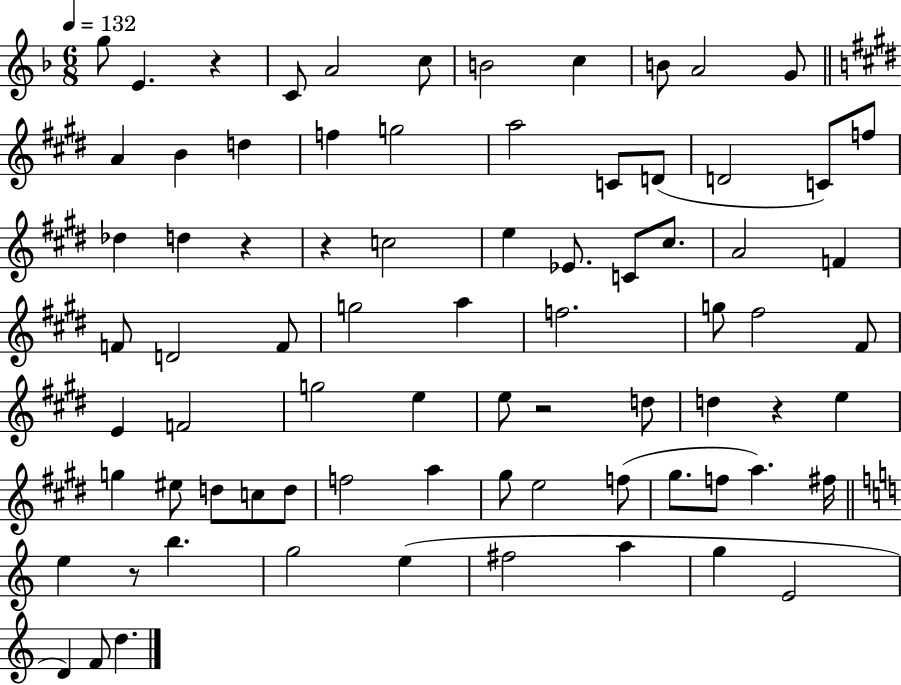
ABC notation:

X:1
T:
M:6/8
L:1/8
Q:1/4=132
K:F
g E3 z2 | C A4 c | =B4 c2 | =B A4 G ||
K:E
A2 B2 =d2 | =f2 =g4 | a4 =C (=D | =D4 =C) =f |
_d2 =d2 z2 | z2 =c4 | e2 _E3/2 =C ^c3/2 | A4 =F2 |
=F =D4 =F | =g4 a2 | =f6 | =g f4 F |
E2 =F4 | =g4 e2 | e z4 =d | =d2 z2 e2 |
=g2 ^e =d =c =d | =f4 a2 | g e4 (=f | g3/2 =f a3) ^f/2 ||
K:C
e2 z b3 | g4 (e2 | ^f4 a2 | g2 E4 |
D2) F d3 |]